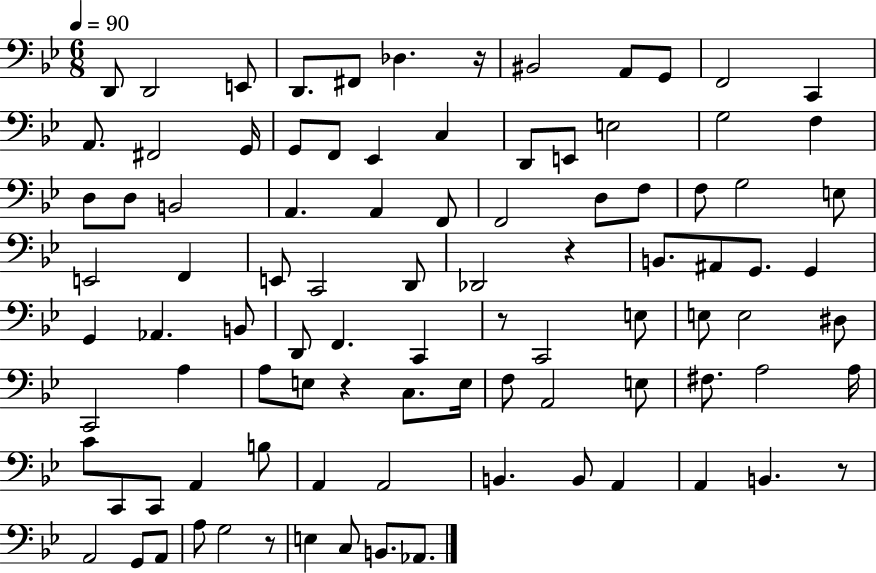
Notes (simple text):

D2/e D2/h E2/e D2/e. F#2/e Db3/q. R/s B#2/h A2/e G2/e F2/h C2/q A2/e. F#2/h G2/s G2/e F2/e Eb2/q C3/q D2/e E2/e E3/h G3/h F3/q D3/e D3/e B2/h A2/q. A2/q F2/e F2/h D3/e F3/e F3/e G3/h E3/e E2/h F2/q E2/e C2/h D2/e Db2/h R/q B2/e. A#2/e G2/e. G2/q G2/q Ab2/q. B2/e D2/e F2/q. C2/q R/e C2/h E3/e E3/e E3/h D#3/e C2/h A3/q A3/e E3/e R/q C3/e. E3/s F3/e A2/h E3/e F#3/e. A3/h A3/s C4/e C2/e C2/e A2/q B3/e A2/q A2/h B2/q. B2/e A2/q A2/q B2/q. R/e A2/h G2/e A2/e A3/e G3/h R/e E3/q C3/e B2/e. Ab2/e.